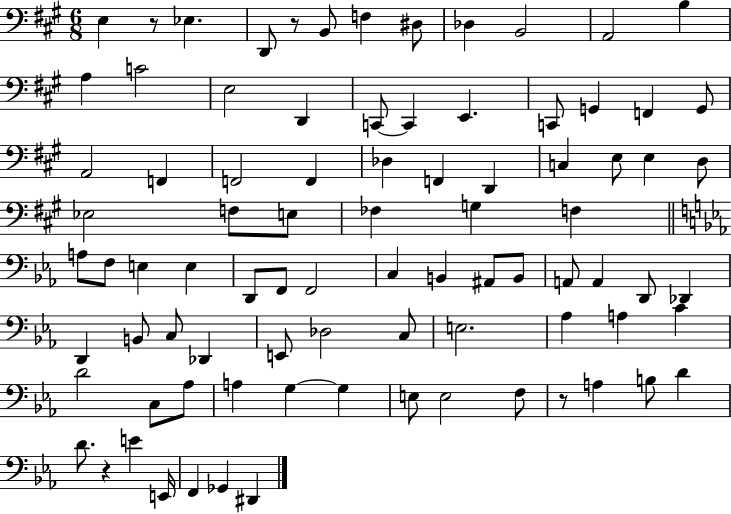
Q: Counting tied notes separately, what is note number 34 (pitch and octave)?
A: F3